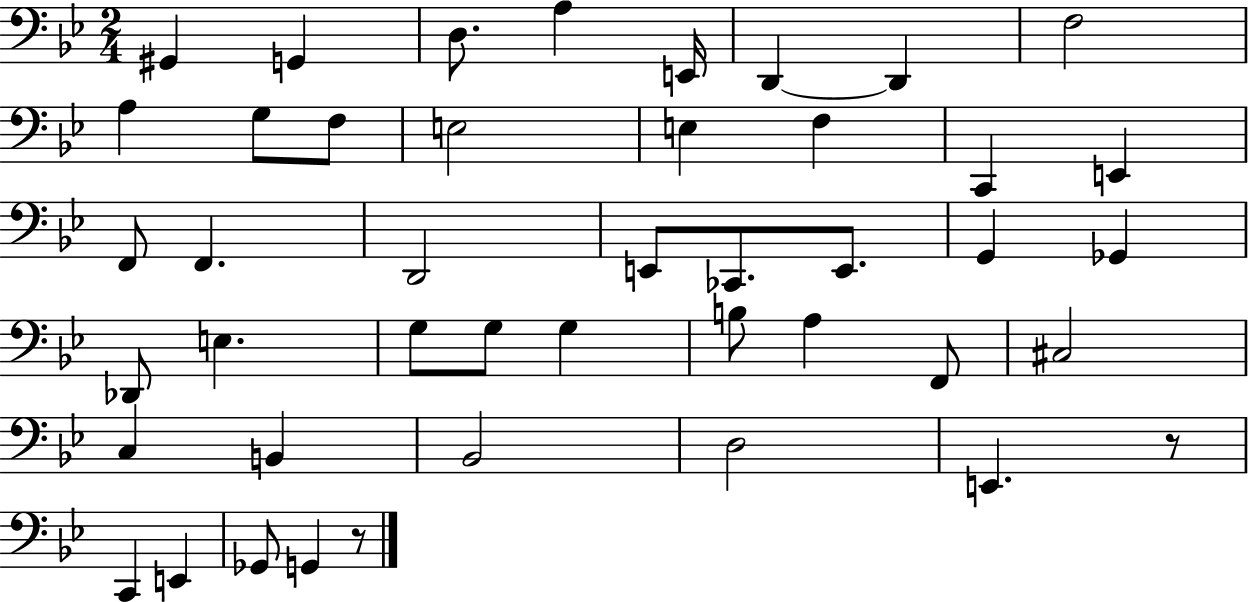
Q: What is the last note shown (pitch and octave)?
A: G2